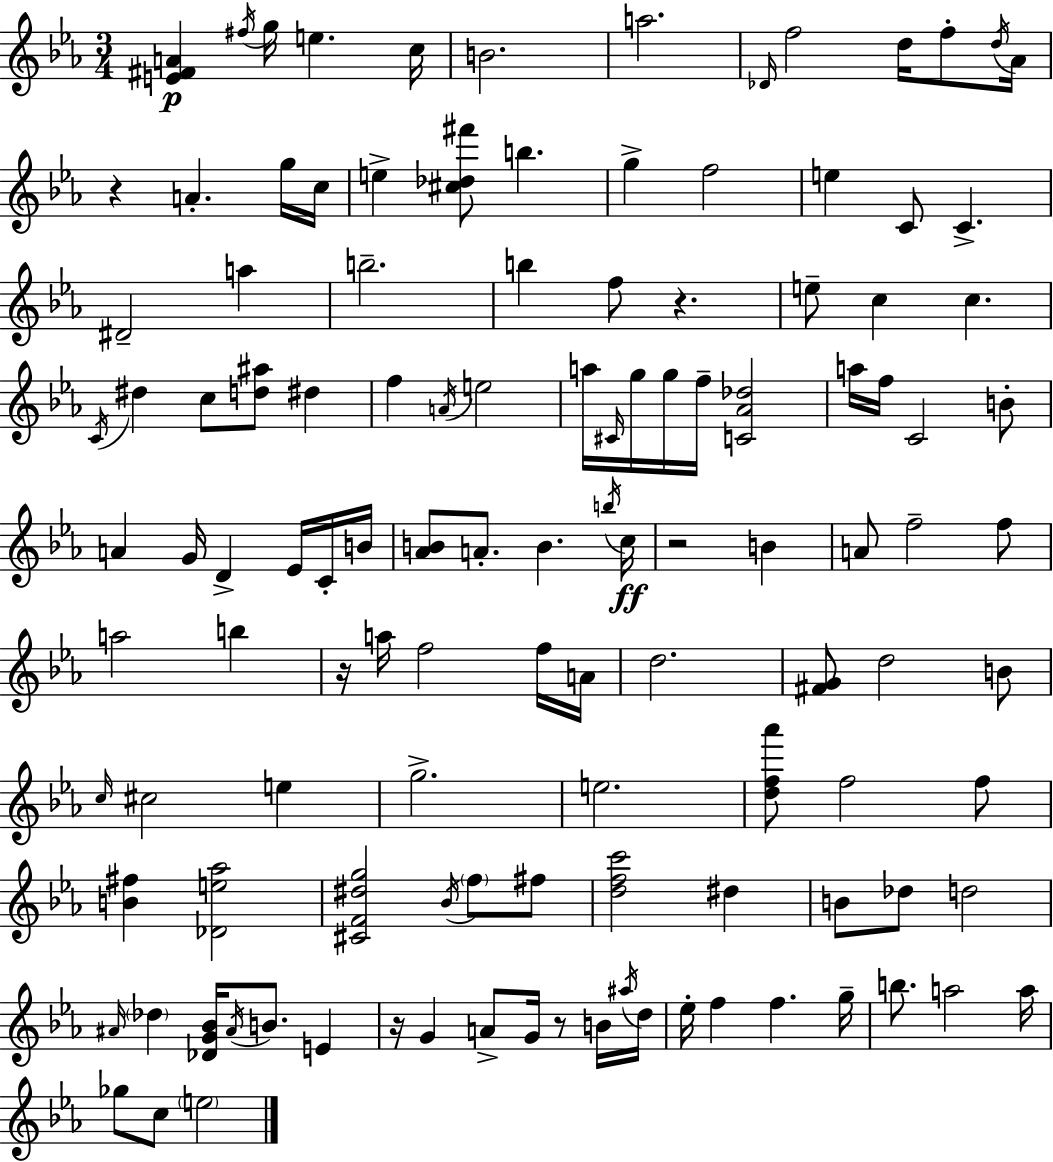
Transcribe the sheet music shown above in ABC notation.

X:1
T:
M:3/4
L:1/8
K:Cm
!p![=E^F=A]2 {/^f/2} g/2 =e3 c/2 | =B6 | =a6 | {_D/2} f4 =d/2 .f {/=d/2} A/2 |
z2 .=A3 g/2 c/2 | !accent!=e2 [^c_d^f'] =b3 | !accent!g2 f4 | =e2 C !accent!C3 |
!tenuto!^D4 =a2 | !tenuto!=b6 | =b2 f z3 | !tenuto!=e c2 c3 |
{/C/2} ^d2 c [=d^a] ^d2 | f2 {/=A/2} =e4 | =a/2 {^C/2} g/2 g/2 !tenuto!f/2 [=C_A_d]4 | =a/2 f/2 C4 .=B |
=A2 G/2 !accent!D2 E/2 .C/2 =B/2 | [A=B] .=A3/2 =B3 {/=b/2} !ff!c/2 | z4 =B2 | =A !tenuto!f4 f |
=a4 =b2 | z/2 =a/2 f4 f/2 =A/2 | d6 | [^FG] d4 =B |
{c/2} ^c4 =e2 | !accent!g6 | =e6 | [dfa'] f4 f |
[=B^f]2 [_D=ea]4 | [^CF^dg]4 {/B/2} f ^f | [dfc']4 ^d2 | =B _d =d4 |
{^A/2} _d2 [_DGB]/2 {/^A/2} =B3/2 =E2 | z/2 G2 !accent!=A G/2 z =B/2 {/^a/2} d/2 | .e/2 f2 f3 !tenuto!g/2 | =b3/2 =a4 =a/2 |
_g c =e4 |]